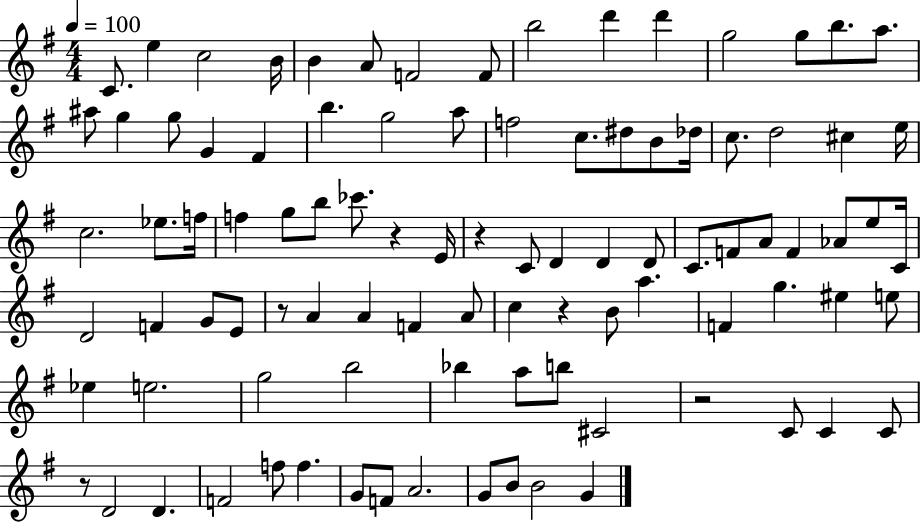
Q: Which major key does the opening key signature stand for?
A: G major